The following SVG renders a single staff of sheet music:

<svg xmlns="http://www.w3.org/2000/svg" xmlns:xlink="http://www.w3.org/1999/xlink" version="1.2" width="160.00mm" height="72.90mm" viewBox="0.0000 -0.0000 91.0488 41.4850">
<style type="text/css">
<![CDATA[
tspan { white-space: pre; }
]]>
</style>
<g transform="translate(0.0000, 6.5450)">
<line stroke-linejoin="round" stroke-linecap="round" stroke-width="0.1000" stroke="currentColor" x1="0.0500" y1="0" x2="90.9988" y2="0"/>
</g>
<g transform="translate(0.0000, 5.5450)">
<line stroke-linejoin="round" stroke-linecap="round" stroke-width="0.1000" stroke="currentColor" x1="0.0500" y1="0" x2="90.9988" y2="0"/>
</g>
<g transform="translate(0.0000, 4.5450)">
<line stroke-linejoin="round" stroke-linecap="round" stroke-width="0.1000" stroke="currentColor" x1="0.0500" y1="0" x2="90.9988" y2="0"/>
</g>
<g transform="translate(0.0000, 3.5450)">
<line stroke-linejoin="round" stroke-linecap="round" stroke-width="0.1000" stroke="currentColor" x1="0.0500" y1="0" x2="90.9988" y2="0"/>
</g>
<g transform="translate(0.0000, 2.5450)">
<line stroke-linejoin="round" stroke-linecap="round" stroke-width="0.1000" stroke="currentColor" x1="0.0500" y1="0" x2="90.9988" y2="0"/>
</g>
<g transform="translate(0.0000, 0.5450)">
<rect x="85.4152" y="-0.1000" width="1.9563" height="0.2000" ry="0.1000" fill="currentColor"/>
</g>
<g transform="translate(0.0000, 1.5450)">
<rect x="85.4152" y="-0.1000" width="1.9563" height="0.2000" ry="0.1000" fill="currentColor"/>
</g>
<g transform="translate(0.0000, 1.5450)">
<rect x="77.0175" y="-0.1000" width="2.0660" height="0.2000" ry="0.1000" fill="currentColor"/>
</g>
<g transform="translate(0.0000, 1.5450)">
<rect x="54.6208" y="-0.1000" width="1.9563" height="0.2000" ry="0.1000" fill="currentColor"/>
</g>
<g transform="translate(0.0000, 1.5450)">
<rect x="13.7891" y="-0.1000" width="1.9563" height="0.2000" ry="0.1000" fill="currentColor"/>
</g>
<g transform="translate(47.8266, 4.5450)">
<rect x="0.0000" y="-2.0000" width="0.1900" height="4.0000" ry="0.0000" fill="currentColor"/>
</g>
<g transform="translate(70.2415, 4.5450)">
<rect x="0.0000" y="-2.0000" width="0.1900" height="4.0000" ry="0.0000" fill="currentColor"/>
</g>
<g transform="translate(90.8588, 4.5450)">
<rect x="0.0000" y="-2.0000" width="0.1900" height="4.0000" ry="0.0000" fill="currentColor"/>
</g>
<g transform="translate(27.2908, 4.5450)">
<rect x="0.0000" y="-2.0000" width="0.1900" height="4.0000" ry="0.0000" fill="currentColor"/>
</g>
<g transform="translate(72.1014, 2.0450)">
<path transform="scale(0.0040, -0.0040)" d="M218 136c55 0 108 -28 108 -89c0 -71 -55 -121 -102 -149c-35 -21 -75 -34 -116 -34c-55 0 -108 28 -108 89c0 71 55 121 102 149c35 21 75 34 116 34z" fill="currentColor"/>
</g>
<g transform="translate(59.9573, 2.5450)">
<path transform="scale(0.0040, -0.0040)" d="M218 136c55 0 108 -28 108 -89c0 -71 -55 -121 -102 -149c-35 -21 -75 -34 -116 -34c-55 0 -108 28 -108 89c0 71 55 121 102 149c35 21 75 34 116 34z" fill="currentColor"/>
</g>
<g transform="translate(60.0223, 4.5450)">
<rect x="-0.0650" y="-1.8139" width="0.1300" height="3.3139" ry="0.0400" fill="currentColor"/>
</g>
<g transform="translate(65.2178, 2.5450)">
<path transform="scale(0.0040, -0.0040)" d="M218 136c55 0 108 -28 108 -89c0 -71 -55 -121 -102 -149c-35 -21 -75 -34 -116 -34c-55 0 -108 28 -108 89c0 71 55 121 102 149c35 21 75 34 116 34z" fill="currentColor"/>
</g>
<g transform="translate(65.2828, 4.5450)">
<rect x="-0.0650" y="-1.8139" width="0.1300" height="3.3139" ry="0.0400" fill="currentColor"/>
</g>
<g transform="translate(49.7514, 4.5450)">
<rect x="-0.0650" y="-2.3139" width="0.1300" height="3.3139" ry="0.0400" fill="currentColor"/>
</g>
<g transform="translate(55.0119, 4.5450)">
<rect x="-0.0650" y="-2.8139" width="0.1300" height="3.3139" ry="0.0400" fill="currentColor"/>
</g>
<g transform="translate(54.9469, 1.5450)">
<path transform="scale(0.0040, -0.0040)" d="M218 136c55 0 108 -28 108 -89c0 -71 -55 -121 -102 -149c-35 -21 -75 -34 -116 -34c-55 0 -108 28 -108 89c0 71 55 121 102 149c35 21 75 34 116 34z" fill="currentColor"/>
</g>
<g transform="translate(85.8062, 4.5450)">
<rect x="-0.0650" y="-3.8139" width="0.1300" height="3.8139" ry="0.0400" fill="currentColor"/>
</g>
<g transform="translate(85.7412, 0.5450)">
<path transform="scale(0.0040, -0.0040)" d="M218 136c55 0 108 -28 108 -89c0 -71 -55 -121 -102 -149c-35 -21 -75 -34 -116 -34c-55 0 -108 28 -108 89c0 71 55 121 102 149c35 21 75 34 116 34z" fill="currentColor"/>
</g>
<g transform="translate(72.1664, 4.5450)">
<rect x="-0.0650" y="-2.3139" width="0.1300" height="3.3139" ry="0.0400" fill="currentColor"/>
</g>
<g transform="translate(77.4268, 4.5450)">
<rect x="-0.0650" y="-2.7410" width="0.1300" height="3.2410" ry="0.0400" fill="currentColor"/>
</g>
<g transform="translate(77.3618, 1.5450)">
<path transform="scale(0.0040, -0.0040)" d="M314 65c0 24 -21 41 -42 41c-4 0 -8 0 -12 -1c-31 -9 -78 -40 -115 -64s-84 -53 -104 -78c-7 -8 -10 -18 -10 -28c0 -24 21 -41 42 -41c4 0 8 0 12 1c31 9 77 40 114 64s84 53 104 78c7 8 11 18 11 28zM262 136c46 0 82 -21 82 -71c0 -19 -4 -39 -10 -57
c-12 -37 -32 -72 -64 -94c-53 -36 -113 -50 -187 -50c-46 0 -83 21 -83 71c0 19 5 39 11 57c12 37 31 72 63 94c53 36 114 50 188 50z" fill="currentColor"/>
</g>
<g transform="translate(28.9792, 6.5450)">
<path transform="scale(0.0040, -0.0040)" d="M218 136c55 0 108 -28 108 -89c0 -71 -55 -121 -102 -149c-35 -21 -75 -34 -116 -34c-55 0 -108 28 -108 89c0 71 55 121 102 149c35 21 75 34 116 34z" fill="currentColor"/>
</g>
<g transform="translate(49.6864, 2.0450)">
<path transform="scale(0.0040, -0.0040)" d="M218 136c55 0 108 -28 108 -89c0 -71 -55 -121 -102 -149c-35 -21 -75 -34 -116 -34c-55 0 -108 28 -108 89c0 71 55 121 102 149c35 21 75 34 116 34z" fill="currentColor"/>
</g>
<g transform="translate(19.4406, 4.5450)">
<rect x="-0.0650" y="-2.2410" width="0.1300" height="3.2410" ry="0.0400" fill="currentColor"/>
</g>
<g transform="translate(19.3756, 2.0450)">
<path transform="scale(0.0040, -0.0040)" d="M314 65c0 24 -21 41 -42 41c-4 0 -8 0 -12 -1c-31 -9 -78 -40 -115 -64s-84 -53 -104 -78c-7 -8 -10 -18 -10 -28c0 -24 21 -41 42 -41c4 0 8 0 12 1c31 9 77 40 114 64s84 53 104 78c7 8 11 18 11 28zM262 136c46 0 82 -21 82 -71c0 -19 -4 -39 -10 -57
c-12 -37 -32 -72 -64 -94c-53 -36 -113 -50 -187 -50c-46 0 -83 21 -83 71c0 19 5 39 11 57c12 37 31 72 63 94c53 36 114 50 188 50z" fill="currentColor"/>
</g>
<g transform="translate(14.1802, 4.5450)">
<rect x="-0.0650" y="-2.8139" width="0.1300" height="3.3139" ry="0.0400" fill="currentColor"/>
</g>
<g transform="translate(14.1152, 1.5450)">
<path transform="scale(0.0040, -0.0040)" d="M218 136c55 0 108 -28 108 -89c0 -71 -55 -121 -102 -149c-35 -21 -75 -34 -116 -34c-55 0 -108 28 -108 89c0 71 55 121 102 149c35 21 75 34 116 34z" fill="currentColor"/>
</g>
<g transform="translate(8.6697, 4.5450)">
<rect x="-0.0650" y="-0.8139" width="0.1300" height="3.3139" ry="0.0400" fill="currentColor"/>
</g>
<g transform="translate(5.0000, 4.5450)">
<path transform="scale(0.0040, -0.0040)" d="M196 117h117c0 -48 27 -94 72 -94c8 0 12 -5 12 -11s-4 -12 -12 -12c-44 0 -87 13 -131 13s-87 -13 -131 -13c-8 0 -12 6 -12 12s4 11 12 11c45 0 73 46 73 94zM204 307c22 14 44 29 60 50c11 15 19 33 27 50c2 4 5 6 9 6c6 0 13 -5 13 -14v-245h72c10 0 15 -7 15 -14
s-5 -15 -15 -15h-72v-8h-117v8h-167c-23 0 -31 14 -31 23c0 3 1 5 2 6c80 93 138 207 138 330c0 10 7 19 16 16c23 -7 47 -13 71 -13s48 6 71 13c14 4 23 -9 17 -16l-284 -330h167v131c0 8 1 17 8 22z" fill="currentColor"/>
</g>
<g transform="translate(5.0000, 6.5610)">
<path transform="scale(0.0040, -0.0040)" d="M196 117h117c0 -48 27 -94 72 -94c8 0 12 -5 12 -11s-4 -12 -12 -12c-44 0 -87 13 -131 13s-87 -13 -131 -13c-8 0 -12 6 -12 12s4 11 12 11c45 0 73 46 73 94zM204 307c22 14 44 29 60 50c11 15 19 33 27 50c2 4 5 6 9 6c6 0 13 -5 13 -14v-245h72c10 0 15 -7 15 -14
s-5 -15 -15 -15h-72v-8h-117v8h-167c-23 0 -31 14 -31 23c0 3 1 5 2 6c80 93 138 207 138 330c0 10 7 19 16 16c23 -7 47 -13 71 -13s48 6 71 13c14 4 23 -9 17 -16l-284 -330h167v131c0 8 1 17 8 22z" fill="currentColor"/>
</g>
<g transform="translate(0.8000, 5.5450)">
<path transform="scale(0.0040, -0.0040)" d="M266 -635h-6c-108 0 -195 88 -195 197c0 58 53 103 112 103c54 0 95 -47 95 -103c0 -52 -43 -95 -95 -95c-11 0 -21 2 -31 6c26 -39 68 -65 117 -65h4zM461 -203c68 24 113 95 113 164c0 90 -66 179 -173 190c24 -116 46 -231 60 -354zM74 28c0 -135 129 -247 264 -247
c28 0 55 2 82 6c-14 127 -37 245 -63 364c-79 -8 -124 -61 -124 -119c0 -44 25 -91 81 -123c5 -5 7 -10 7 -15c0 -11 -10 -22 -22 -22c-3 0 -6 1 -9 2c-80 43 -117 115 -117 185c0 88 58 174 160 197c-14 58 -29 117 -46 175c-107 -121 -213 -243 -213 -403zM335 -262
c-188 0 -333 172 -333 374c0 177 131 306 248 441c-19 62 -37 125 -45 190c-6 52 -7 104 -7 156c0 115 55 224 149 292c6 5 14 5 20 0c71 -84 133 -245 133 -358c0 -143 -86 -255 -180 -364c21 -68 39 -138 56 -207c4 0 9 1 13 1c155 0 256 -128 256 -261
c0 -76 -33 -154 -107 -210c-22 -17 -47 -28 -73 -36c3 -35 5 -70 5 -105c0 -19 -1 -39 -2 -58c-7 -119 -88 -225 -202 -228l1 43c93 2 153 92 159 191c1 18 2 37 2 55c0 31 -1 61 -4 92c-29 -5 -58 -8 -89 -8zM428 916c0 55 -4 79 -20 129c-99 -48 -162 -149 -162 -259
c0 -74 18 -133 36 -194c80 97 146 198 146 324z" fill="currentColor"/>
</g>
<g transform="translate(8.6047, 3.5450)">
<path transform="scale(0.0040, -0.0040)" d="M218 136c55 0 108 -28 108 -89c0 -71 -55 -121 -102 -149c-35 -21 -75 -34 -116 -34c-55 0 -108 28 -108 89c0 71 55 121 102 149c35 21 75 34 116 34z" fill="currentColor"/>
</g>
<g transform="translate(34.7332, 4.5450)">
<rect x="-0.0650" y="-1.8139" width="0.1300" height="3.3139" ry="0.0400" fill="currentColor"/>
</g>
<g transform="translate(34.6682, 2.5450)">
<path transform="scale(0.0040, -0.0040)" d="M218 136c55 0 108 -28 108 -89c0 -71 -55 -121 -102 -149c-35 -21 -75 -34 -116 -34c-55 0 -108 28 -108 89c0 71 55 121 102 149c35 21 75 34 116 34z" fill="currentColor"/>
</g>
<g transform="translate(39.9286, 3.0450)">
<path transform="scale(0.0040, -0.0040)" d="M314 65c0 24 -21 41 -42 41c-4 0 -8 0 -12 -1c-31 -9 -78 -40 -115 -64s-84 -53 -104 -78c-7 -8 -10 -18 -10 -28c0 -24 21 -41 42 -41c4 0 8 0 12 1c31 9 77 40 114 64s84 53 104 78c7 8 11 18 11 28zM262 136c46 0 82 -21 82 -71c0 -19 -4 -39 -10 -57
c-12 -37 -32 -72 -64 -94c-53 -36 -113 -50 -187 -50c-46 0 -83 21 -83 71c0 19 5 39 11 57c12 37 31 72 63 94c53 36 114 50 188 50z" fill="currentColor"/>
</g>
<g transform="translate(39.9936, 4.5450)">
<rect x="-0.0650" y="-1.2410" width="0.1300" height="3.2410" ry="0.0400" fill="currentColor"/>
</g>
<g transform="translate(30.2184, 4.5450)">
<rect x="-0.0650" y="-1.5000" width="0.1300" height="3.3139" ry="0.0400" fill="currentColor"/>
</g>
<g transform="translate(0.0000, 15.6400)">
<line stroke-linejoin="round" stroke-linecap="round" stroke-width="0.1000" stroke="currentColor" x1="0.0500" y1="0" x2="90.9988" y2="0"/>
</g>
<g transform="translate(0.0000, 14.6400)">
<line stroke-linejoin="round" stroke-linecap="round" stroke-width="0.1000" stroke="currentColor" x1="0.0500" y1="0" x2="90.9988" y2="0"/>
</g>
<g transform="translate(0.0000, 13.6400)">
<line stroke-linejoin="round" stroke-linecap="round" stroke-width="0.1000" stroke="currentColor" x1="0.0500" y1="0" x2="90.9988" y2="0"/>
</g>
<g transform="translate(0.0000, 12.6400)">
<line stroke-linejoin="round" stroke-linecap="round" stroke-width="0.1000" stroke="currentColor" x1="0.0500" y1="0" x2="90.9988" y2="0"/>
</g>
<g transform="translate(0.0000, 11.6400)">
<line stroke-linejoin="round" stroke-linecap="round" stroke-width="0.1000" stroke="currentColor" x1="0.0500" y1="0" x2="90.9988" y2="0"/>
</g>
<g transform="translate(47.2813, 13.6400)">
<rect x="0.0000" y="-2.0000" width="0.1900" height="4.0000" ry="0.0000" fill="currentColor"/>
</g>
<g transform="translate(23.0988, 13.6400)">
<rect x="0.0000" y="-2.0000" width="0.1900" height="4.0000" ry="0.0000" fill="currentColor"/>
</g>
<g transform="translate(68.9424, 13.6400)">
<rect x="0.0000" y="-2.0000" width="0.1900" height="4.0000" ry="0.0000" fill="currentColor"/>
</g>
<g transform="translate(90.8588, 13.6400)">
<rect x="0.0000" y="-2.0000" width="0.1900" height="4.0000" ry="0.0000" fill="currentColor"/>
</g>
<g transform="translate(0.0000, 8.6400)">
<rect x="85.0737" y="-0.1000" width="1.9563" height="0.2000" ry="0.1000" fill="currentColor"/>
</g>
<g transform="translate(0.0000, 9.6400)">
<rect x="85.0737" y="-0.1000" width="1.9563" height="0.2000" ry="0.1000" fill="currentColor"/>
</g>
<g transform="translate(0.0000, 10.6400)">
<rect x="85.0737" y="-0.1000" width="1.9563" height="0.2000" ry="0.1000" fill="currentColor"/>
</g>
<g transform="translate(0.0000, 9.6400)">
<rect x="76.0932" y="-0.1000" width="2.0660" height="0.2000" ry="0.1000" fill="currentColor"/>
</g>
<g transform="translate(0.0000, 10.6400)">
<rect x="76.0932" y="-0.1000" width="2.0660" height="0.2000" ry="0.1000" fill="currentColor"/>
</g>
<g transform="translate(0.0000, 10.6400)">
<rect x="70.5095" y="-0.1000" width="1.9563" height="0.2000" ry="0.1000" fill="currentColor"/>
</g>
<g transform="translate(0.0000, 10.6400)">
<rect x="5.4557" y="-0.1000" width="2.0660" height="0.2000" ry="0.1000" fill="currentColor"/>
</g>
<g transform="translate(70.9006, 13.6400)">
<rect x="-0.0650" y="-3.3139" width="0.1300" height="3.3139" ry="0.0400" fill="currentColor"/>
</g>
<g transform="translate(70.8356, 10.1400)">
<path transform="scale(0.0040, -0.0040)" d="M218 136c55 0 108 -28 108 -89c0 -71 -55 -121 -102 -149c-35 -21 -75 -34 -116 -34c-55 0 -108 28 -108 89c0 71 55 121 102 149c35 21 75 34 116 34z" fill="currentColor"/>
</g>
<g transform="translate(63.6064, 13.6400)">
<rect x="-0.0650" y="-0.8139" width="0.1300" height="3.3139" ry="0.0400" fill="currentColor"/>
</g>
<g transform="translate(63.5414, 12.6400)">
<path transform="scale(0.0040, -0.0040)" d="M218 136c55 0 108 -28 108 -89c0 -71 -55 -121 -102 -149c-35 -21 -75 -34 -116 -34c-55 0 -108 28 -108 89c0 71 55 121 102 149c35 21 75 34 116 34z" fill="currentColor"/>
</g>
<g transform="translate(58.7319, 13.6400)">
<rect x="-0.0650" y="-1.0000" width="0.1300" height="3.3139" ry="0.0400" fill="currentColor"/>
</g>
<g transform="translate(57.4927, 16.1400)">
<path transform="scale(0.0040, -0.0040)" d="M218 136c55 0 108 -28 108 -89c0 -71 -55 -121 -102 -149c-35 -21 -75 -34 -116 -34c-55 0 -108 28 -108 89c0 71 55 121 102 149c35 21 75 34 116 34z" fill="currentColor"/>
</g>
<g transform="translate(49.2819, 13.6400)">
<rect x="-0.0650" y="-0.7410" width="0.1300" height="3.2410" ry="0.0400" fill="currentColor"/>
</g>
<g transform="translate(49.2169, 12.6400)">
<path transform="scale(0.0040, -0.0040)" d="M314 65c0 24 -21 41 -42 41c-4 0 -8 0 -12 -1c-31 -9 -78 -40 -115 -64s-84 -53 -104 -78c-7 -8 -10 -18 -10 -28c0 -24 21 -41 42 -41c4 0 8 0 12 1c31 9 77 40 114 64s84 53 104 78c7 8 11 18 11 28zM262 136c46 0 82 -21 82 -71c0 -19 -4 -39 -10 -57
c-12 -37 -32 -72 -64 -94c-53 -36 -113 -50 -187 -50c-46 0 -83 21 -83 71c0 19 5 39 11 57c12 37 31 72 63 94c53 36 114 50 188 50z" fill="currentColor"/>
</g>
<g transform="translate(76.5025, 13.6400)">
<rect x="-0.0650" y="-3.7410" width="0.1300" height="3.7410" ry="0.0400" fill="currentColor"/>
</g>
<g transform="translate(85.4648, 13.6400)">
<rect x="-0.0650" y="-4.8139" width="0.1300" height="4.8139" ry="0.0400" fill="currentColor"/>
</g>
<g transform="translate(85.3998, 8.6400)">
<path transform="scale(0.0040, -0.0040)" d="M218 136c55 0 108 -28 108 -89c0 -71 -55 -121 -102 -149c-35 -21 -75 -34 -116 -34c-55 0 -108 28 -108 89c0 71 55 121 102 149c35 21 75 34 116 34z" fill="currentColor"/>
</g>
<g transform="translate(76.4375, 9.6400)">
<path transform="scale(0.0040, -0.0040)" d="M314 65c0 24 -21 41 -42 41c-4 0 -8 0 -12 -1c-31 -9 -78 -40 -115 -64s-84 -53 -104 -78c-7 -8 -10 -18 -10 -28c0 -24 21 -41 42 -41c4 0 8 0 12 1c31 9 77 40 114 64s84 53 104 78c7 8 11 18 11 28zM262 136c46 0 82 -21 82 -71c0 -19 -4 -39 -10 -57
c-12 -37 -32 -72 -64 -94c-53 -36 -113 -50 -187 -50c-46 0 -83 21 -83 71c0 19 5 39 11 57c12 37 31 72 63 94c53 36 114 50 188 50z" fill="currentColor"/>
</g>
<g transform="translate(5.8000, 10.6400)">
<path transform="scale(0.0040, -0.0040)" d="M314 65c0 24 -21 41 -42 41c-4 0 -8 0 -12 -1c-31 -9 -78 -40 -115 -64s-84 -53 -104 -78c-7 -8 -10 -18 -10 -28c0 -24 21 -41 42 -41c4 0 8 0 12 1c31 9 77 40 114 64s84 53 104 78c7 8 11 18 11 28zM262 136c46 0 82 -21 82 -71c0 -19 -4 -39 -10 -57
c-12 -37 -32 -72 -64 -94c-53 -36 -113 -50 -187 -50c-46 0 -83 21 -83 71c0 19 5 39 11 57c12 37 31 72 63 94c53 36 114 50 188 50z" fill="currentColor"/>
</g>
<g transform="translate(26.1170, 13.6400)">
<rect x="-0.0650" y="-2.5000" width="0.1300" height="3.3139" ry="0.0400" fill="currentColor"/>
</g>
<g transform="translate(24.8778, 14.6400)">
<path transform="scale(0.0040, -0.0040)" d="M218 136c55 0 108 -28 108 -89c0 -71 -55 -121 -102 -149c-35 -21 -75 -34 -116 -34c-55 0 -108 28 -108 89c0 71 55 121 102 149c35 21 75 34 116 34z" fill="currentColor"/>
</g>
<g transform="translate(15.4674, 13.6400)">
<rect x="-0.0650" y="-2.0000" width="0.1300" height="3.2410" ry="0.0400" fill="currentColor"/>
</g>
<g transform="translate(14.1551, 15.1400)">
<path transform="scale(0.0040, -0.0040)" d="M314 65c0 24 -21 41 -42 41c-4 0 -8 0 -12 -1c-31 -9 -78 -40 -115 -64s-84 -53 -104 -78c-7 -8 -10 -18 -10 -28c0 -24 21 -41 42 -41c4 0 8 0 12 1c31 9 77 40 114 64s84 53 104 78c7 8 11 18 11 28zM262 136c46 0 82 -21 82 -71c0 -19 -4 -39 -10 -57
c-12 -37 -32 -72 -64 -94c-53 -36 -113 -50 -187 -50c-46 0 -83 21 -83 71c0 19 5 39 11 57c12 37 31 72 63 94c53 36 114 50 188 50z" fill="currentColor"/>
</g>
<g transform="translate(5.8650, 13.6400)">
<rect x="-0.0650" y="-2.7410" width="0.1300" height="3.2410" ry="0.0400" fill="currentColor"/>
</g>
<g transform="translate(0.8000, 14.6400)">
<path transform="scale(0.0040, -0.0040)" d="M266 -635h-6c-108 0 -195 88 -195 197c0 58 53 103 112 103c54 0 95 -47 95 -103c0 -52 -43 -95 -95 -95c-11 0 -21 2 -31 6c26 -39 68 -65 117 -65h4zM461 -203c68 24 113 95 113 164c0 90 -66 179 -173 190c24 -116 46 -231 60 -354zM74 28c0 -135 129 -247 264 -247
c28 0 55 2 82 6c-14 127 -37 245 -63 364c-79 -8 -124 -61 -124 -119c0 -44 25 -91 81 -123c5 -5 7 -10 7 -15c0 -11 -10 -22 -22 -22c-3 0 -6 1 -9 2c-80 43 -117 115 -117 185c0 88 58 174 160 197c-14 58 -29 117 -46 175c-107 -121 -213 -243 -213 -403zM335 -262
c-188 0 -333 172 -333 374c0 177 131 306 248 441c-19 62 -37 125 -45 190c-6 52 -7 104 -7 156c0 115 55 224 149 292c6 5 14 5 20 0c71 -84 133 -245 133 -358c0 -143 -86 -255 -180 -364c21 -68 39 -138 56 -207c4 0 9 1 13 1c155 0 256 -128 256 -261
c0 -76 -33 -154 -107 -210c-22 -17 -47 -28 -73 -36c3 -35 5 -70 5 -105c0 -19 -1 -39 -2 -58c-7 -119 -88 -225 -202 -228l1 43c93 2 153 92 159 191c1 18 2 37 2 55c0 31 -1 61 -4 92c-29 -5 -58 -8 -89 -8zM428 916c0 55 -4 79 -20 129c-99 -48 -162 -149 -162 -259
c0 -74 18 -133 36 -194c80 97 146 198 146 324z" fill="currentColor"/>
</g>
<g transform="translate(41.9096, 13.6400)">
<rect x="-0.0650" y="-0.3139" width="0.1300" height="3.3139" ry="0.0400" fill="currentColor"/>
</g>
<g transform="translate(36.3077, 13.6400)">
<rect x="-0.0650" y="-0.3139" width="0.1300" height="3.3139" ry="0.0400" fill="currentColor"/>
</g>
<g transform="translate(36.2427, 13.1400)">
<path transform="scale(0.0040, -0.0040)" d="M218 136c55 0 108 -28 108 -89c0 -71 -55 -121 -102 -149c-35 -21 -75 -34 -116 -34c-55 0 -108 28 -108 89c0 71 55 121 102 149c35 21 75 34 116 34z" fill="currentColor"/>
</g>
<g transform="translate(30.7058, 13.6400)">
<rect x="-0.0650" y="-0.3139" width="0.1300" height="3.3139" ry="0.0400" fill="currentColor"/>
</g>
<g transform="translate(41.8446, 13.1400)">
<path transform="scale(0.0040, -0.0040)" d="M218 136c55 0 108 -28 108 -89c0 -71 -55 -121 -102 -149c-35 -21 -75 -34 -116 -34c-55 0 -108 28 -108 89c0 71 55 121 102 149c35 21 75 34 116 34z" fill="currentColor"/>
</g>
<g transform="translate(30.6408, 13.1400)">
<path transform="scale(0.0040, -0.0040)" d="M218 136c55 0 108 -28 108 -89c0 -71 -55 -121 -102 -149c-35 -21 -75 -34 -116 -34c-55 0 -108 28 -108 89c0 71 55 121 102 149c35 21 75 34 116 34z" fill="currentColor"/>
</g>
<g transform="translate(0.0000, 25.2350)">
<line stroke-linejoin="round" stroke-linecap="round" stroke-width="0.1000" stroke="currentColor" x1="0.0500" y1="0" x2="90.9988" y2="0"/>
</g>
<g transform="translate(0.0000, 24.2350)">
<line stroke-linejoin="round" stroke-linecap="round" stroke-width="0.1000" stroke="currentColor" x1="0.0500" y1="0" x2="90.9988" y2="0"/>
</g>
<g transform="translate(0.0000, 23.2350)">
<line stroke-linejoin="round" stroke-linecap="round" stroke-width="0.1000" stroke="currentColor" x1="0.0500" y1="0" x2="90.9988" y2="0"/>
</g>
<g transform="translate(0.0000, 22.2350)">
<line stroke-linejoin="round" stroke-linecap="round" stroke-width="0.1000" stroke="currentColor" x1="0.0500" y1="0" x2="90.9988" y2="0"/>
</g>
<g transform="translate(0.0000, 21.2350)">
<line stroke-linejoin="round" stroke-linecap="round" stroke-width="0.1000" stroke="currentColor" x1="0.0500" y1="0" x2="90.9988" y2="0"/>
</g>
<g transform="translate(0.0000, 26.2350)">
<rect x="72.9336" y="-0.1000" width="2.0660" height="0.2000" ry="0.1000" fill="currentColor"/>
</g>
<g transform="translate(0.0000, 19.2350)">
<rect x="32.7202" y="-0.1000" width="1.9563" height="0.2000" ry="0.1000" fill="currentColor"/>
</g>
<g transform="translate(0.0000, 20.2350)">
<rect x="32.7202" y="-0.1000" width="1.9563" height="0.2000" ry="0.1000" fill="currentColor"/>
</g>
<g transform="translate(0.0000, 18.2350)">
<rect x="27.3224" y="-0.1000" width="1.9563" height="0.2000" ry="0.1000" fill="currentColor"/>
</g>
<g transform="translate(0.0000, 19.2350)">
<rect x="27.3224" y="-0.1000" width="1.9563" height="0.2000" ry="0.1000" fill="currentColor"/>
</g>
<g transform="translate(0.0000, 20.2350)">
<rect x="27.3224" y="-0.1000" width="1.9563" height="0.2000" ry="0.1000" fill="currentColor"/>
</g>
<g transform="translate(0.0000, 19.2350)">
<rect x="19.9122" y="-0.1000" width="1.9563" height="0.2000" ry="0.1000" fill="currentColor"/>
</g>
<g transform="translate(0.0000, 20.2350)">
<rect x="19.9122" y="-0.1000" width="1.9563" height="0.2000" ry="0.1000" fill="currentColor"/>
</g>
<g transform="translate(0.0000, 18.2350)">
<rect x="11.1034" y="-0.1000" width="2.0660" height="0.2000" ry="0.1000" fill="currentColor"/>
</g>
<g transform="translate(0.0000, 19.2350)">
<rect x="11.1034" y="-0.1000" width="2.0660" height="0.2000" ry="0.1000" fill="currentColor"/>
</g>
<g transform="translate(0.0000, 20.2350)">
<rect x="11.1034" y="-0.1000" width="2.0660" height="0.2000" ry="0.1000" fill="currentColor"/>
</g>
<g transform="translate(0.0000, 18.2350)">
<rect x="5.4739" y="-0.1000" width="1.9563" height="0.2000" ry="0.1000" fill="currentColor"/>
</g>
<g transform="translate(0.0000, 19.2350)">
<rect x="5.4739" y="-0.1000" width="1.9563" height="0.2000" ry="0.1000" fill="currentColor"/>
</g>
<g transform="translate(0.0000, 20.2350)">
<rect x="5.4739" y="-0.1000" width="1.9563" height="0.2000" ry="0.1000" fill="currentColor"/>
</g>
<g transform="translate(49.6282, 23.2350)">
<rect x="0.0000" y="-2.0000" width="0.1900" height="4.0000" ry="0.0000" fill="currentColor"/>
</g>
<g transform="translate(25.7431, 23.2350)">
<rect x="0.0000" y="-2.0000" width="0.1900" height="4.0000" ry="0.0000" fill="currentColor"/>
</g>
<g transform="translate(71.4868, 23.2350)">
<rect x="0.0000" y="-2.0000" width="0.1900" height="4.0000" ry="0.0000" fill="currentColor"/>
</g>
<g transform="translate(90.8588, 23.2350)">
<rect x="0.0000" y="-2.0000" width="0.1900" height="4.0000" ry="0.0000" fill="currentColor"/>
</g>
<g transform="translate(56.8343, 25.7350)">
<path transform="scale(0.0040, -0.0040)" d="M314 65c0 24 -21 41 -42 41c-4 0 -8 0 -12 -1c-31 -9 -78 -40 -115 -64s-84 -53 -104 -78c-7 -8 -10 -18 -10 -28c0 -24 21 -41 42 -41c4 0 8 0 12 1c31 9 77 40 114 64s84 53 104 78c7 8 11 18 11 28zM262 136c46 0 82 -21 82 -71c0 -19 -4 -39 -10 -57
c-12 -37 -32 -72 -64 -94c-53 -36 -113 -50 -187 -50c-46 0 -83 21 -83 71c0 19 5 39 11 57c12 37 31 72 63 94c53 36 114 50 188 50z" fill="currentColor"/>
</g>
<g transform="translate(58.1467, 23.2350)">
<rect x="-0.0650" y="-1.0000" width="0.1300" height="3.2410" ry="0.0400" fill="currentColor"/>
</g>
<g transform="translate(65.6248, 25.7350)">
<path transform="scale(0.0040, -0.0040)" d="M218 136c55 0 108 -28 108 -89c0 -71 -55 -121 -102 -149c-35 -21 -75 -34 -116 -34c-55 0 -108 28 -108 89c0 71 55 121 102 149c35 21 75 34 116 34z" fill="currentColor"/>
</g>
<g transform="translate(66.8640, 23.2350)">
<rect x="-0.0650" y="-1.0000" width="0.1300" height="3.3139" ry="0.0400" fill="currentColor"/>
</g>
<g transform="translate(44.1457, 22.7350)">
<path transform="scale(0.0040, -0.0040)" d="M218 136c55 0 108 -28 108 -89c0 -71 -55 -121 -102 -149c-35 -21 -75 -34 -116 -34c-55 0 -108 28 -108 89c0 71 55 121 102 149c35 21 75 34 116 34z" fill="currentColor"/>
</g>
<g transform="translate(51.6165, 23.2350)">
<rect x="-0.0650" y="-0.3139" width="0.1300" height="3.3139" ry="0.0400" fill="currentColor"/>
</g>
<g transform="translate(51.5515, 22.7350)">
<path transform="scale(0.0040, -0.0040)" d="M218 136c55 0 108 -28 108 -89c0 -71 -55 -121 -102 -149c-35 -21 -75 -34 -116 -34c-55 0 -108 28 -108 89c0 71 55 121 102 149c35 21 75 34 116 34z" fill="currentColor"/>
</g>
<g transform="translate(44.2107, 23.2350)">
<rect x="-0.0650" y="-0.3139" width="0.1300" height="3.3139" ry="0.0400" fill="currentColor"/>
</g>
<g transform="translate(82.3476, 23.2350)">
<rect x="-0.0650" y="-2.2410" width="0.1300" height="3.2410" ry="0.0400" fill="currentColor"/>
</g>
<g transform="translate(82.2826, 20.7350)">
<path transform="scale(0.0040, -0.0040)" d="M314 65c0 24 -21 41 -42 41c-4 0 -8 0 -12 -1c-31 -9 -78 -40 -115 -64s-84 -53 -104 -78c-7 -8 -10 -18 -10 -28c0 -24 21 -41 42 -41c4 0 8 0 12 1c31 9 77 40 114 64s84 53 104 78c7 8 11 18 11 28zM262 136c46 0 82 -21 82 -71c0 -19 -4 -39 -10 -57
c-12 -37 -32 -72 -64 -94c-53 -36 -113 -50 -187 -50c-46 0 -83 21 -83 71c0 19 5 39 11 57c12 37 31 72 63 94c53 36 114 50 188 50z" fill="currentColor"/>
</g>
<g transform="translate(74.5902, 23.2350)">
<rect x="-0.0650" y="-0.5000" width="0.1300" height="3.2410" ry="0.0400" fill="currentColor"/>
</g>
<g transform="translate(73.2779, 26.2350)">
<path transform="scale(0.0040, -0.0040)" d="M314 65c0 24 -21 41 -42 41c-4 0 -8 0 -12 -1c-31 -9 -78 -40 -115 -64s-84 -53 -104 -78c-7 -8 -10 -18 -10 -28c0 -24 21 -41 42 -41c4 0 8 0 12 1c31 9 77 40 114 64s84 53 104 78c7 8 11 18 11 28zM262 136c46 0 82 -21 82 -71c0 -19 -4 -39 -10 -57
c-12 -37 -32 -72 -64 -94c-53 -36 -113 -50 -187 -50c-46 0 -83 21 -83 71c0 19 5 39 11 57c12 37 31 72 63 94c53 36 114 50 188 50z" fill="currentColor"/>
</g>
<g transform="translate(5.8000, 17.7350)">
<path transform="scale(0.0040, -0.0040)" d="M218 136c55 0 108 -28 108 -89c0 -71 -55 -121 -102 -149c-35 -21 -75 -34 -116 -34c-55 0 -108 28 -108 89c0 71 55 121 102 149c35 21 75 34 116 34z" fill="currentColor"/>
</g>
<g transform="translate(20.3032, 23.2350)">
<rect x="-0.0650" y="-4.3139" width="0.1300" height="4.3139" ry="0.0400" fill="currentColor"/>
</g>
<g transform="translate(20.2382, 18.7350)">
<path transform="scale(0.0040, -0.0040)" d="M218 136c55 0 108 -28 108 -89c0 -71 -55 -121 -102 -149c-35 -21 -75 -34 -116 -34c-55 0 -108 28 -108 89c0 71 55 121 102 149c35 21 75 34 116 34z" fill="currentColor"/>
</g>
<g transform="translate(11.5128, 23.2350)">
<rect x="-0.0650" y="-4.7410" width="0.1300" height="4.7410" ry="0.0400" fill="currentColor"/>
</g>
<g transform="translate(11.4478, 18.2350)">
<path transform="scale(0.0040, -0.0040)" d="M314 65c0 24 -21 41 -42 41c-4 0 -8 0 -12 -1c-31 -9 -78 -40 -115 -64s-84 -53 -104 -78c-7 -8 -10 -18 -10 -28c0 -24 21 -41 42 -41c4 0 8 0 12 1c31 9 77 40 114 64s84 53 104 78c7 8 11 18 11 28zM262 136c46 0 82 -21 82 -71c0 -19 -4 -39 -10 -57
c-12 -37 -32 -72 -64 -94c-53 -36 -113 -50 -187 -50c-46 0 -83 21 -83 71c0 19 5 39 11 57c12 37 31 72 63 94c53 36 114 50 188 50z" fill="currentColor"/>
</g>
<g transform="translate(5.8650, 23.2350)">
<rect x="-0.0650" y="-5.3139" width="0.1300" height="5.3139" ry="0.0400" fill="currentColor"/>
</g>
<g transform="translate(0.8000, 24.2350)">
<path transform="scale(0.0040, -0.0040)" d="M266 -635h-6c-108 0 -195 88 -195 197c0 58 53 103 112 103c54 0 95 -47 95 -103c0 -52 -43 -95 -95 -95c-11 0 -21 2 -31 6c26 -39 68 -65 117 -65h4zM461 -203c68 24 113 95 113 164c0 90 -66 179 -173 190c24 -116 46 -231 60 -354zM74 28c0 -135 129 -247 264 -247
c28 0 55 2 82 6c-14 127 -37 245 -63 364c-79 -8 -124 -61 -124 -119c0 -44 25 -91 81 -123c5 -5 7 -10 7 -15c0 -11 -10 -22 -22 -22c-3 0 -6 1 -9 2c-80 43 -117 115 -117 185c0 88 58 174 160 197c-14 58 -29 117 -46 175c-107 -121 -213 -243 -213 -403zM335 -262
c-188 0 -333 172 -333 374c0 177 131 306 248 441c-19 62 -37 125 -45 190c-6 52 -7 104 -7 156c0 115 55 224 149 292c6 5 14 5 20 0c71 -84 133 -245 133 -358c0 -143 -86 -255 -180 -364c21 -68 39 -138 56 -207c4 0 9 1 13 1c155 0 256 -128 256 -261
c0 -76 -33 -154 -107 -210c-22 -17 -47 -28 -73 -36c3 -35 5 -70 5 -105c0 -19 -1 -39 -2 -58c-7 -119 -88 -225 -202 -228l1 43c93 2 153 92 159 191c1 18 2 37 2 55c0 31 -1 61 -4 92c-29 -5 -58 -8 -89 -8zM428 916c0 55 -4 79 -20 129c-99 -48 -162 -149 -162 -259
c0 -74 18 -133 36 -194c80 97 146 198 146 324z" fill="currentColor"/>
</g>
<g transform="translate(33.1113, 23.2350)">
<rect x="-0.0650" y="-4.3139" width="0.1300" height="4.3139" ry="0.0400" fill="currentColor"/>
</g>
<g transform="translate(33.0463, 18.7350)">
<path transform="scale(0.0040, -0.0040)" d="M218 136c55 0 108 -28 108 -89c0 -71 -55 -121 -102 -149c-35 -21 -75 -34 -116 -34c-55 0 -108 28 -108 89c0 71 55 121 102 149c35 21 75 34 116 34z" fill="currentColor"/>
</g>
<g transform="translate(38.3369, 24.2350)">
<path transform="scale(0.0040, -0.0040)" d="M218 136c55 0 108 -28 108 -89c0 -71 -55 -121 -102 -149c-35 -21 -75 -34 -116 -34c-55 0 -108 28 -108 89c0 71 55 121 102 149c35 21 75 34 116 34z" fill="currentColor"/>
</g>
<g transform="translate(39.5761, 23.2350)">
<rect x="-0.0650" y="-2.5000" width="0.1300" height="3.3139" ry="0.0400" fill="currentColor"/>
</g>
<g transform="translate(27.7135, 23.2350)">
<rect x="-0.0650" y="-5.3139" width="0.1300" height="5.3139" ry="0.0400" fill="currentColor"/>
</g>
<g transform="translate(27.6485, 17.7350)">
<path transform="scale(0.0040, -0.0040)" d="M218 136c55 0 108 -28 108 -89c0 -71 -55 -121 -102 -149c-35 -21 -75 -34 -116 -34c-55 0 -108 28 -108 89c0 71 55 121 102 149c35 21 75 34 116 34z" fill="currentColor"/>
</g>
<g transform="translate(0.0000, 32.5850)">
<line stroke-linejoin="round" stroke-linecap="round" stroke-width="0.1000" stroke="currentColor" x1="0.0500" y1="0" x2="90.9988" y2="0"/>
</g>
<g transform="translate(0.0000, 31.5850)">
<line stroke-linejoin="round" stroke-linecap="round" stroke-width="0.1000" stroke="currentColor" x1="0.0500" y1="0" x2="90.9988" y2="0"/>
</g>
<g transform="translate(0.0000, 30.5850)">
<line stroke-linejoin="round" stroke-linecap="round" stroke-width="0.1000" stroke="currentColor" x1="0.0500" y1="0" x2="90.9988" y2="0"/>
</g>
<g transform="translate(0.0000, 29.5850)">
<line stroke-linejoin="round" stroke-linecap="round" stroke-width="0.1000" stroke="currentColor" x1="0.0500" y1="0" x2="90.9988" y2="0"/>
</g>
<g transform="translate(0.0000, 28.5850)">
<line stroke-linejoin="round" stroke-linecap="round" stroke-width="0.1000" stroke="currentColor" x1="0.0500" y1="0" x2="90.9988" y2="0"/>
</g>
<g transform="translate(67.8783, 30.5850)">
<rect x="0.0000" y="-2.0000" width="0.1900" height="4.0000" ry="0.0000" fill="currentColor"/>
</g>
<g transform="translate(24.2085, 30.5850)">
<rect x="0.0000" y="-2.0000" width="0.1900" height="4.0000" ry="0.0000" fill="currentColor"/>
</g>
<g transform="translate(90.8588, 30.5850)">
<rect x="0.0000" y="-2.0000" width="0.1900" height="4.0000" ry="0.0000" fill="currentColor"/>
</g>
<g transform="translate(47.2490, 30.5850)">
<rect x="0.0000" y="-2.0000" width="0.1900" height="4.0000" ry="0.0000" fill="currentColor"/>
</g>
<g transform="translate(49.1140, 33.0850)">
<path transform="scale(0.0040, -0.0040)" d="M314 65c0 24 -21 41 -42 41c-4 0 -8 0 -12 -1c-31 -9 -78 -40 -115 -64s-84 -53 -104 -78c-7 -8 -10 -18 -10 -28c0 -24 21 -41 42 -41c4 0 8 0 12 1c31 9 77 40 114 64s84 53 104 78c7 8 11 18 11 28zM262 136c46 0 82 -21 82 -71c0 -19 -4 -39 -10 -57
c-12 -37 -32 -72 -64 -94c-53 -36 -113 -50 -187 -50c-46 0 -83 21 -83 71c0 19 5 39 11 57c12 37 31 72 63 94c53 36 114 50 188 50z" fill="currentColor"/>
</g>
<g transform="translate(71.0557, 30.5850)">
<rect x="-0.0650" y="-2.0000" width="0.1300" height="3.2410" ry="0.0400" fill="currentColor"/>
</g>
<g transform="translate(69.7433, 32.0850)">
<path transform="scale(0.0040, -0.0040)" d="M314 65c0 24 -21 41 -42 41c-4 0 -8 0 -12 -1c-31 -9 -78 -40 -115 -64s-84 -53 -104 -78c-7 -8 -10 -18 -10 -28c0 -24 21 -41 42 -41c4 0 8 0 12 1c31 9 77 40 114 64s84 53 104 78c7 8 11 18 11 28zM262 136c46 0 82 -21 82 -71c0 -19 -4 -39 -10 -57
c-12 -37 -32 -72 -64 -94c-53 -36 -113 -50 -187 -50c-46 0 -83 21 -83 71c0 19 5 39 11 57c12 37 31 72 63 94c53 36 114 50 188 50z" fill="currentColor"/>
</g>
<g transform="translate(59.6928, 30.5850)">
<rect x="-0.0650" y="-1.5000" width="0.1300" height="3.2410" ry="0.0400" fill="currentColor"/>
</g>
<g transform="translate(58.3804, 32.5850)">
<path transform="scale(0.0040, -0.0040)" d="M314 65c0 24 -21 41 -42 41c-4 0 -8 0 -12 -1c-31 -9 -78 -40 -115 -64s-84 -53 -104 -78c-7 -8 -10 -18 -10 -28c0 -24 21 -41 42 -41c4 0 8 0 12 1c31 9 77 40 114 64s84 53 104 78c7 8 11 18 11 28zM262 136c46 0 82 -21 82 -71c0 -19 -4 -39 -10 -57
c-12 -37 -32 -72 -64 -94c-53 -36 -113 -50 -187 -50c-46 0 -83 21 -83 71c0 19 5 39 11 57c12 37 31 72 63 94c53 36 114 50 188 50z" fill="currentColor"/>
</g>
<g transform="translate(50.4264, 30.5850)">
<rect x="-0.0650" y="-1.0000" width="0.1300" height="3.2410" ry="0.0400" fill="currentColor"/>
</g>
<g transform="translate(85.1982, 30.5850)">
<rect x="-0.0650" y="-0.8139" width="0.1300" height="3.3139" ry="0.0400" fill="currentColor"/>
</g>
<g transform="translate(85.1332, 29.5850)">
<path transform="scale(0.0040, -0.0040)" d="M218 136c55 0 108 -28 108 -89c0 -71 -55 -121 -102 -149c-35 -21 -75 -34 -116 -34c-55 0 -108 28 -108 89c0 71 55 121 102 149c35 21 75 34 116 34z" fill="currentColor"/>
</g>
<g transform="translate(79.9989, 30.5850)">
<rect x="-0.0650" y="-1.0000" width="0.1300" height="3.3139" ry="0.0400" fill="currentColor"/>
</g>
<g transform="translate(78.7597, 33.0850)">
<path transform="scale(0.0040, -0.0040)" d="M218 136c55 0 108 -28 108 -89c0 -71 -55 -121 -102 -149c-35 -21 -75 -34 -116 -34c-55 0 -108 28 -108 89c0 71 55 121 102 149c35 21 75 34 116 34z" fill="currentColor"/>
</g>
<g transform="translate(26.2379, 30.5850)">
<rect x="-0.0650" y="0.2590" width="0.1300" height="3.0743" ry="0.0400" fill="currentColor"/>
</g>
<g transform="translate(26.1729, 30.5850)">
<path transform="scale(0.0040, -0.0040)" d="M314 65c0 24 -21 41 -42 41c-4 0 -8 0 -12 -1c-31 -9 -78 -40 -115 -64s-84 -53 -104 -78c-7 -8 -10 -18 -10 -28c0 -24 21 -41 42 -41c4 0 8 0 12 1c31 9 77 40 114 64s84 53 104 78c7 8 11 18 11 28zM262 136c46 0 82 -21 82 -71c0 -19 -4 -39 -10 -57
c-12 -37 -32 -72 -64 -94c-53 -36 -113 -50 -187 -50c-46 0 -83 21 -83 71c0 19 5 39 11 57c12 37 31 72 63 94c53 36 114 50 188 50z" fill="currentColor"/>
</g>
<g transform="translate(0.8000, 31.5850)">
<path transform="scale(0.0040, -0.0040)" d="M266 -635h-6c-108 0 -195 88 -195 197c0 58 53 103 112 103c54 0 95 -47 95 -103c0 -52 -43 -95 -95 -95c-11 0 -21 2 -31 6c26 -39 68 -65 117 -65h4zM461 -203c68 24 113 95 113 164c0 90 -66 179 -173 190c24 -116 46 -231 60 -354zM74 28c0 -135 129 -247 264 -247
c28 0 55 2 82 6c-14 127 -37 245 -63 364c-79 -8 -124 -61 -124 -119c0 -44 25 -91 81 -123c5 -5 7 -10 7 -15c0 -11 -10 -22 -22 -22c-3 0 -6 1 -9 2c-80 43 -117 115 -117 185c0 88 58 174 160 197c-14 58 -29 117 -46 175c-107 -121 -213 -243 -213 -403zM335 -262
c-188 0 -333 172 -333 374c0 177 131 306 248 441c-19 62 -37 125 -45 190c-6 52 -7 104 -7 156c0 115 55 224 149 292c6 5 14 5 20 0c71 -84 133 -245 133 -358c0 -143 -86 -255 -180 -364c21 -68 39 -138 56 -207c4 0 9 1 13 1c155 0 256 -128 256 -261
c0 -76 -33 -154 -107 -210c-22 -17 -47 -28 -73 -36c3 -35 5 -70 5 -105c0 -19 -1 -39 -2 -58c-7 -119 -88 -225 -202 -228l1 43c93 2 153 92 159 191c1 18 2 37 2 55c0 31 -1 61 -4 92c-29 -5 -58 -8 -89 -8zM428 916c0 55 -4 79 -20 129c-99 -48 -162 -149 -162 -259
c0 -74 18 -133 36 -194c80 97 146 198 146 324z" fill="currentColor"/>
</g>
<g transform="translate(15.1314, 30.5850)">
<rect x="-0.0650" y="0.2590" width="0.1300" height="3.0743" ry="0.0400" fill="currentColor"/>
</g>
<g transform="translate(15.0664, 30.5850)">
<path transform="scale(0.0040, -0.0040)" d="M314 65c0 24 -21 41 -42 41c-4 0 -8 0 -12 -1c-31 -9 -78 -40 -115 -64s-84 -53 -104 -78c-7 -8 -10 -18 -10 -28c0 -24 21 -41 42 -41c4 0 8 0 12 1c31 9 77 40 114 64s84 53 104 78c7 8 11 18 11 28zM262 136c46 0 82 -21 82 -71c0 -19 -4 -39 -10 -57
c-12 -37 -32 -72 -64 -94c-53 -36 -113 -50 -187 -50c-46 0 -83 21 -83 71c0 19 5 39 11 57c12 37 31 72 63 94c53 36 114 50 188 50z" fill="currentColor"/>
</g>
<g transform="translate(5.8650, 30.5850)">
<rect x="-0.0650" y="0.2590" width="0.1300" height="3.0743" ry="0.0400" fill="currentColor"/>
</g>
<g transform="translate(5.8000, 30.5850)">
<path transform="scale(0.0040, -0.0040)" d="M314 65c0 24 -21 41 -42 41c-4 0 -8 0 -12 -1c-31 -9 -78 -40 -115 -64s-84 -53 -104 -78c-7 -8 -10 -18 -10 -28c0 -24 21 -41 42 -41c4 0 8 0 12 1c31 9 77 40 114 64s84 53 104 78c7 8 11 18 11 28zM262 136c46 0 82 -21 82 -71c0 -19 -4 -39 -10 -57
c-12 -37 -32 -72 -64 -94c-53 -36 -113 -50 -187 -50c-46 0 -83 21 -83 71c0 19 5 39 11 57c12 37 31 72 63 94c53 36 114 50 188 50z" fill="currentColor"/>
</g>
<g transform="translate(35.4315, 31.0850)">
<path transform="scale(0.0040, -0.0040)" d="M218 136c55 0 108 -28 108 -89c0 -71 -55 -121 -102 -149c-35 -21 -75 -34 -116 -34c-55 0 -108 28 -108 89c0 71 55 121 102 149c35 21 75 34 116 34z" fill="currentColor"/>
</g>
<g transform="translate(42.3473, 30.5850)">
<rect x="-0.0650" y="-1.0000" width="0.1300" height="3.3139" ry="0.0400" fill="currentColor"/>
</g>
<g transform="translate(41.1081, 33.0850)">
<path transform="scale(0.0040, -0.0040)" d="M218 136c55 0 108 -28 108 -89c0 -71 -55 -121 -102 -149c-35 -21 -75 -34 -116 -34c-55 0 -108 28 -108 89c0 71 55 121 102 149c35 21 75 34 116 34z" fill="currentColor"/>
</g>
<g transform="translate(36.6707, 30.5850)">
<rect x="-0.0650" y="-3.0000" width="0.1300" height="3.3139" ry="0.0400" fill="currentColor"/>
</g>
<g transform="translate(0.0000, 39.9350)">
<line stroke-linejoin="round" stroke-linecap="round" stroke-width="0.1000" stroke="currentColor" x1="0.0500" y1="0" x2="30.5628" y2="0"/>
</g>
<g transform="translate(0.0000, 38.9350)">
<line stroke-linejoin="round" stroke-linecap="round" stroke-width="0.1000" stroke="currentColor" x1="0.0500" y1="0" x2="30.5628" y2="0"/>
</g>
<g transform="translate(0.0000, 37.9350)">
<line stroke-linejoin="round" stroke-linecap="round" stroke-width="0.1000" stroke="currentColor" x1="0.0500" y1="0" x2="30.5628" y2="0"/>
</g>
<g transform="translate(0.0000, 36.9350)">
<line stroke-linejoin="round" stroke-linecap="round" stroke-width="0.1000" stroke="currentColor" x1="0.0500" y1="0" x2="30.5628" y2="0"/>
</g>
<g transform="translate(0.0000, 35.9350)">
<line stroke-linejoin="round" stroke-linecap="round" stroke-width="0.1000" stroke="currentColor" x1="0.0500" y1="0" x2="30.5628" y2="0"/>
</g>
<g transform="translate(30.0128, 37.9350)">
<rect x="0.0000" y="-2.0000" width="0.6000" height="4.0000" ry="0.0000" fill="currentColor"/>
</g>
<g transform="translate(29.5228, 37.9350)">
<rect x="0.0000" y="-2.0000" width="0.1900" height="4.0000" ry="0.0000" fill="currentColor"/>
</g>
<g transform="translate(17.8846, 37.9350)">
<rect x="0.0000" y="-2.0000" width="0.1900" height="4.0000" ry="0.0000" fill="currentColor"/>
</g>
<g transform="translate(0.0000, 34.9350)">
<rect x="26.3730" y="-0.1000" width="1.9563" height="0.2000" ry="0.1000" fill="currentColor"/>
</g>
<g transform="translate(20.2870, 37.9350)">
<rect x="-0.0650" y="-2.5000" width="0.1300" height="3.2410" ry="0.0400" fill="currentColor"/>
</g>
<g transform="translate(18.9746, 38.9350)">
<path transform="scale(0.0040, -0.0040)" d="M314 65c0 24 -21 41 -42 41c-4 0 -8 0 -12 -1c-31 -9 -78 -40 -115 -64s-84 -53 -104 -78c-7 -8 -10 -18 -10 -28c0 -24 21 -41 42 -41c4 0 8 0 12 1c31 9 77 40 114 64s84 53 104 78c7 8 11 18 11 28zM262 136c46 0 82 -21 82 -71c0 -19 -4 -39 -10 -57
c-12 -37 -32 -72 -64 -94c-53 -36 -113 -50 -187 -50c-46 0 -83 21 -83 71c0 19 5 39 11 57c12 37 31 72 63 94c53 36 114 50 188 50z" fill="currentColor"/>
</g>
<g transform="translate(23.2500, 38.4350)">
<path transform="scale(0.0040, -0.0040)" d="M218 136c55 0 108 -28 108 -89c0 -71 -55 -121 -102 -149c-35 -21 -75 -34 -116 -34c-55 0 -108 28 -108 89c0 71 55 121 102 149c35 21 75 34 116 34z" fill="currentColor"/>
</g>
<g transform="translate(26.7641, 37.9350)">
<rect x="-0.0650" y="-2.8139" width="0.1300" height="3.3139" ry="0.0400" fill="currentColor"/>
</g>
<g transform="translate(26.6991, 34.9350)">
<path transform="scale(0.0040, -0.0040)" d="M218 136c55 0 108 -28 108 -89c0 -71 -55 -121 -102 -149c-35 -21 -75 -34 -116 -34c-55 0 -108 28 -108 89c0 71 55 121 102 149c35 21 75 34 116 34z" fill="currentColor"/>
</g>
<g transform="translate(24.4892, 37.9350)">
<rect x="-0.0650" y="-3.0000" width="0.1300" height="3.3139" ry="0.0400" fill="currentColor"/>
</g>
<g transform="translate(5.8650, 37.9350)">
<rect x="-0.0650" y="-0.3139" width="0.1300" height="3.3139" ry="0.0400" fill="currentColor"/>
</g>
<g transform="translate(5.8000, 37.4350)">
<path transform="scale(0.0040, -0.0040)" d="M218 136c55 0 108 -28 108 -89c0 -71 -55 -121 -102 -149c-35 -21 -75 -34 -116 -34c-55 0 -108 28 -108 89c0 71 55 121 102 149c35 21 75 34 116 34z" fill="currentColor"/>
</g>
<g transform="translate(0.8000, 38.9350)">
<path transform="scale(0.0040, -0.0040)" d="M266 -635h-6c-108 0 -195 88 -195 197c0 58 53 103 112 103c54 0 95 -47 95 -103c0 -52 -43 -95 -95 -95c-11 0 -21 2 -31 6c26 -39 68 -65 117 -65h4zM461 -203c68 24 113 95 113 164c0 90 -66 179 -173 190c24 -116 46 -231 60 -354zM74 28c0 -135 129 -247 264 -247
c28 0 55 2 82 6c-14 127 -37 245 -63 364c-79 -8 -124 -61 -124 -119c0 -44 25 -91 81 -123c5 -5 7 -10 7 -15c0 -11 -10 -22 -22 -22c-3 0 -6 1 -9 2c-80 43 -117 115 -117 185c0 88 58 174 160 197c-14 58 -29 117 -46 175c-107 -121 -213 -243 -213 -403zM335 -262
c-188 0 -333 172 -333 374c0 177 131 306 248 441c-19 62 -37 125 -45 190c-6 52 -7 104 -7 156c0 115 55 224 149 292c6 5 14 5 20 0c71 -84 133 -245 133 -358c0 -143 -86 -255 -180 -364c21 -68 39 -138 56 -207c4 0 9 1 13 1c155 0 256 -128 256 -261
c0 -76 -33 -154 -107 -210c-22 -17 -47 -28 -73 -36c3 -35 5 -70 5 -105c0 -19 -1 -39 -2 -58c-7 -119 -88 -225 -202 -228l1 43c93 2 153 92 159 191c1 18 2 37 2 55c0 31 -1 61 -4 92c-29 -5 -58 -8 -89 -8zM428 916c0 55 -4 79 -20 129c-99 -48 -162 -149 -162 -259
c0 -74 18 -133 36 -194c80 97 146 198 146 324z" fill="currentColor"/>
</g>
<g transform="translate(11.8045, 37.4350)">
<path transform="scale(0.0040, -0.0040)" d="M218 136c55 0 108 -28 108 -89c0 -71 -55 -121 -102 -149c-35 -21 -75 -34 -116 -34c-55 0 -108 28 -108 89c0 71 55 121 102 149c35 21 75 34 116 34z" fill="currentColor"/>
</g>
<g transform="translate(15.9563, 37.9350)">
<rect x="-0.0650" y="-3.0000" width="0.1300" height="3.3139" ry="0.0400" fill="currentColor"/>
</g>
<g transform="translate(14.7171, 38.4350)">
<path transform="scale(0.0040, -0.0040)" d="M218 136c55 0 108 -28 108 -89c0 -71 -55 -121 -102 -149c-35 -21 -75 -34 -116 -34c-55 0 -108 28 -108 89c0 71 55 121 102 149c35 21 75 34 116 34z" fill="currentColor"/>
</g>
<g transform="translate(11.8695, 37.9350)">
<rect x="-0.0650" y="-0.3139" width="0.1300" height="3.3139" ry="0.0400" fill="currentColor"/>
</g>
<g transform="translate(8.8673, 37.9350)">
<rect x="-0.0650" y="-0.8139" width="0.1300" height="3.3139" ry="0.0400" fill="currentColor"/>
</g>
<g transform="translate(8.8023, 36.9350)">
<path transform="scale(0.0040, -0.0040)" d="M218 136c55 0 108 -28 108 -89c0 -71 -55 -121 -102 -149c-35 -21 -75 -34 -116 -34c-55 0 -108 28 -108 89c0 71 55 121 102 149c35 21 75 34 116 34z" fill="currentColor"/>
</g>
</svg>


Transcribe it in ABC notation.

X:1
T:
M:4/4
L:1/8
K:C
d2 a2 g4 | E2 f2 e4 | g2 a2 f2 f2 | g2 a4 c'2 |
a4 F4 | G2 c2 c2 c2 | d4 D2 d2 | b2 c'4 e'2 |
f'2 e'4 d'2 | f'2 d'2 G2 c2 | c2 D4 D2 | C4 g4 |
B4 B4 | B4 A2 D2 | D4 E4 | F4 D2 d2 |
c2 d2 c2 A2 | G4 A2 a2 |]